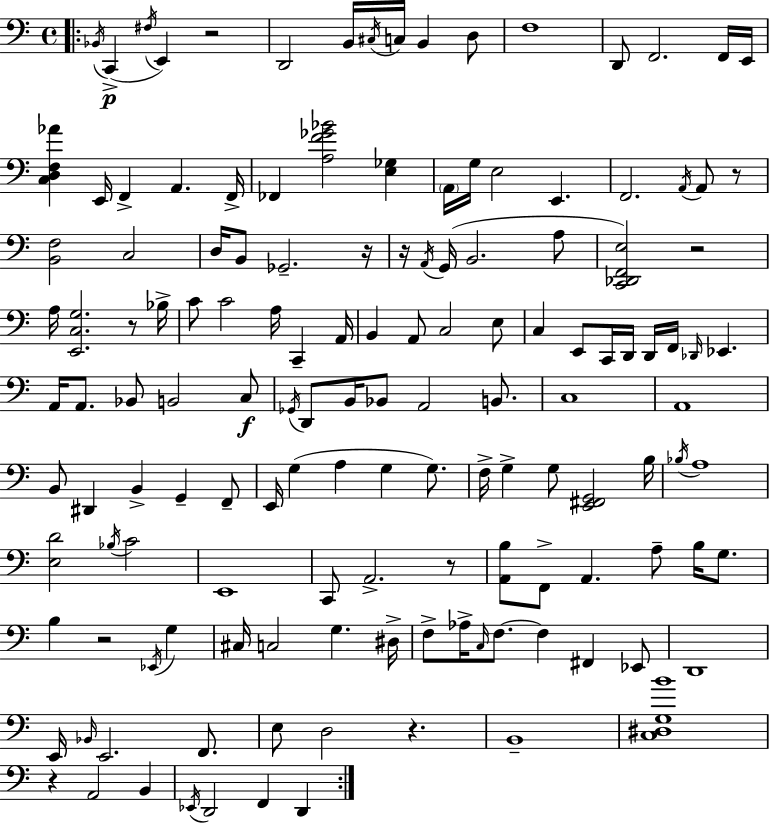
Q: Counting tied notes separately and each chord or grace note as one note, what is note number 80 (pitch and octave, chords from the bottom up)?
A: G3